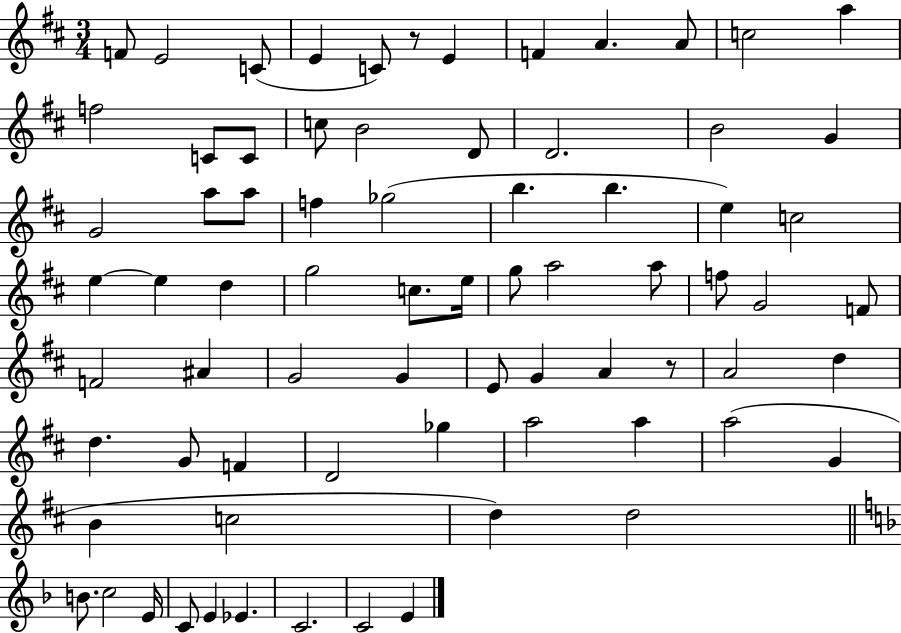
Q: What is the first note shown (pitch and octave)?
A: F4